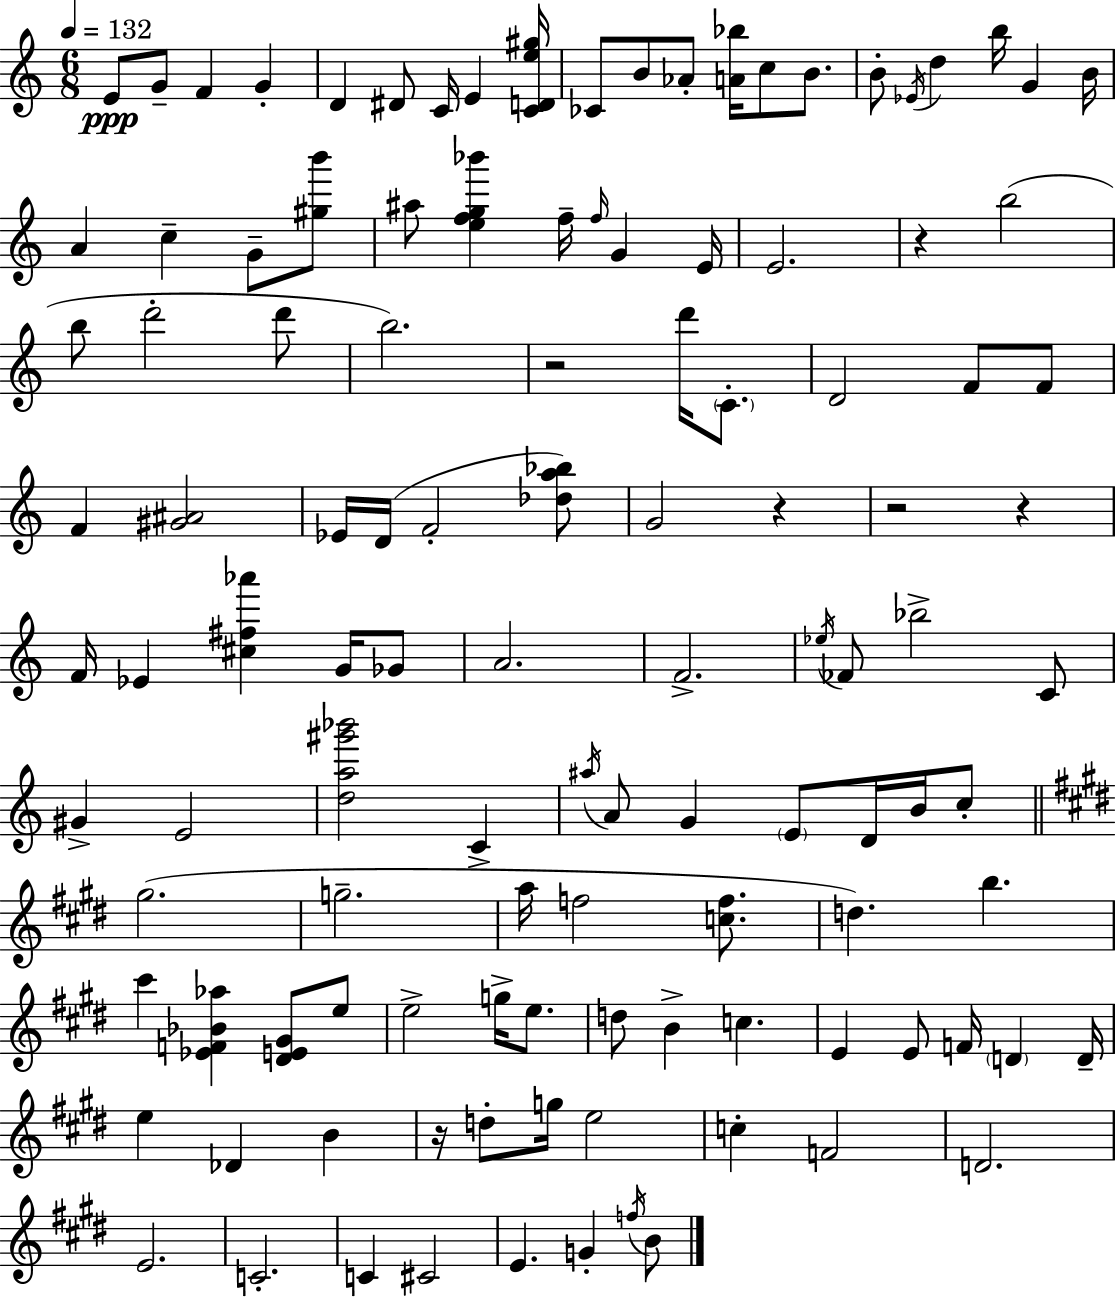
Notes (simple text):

E4/e G4/e F4/q G4/q D4/q D#4/e C4/s E4/q [C4,D4,E5,G#5]/s Cb4/e B4/e Ab4/e [A4,Bb5]/s C5/e B4/e. B4/e {Eb4/s} D5/q B5/s G4/q B4/s A4/q C5/q G4/e [G#5,B6]/e A#5/e [E5,F5,G5,Bb6]/q F5/s {F5/s} G4/q E4/s E4/h. R/q B5/h B5/e D6/h D6/e B5/h. R/h D6/s C4/e. D4/h F4/e F4/e F4/q [G#4,A#4]/h Eb4/s D4/s F4/h [Db5,A5,Bb5]/e G4/h R/q R/h R/q F4/s Eb4/q [C#5,F#5,Ab6]/q G4/s Gb4/e A4/h. F4/h. {Eb5/s} Fb4/e Bb5/h C4/e G#4/q E4/h [D5,A5,G#6,Bb6]/h C4/q {A#5/s} A4/e G4/q E4/e D4/s B4/s C5/e G#5/h. G5/h. A5/s F5/h [C5,F5]/e. D5/q. B5/q. C#6/q [Eb4,F4,Bb4,Ab5]/q [D#4,E4,G#4]/e E5/e E5/h G5/s E5/e. D5/e B4/q C5/q. E4/q E4/e F4/s D4/q D4/s E5/q Db4/q B4/q R/s D5/e G5/s E5/h C5/q F4/h D4/h. E4/h. C4/h. C4/q C#4/h E4/q. G4/q {F5/s} B4/e